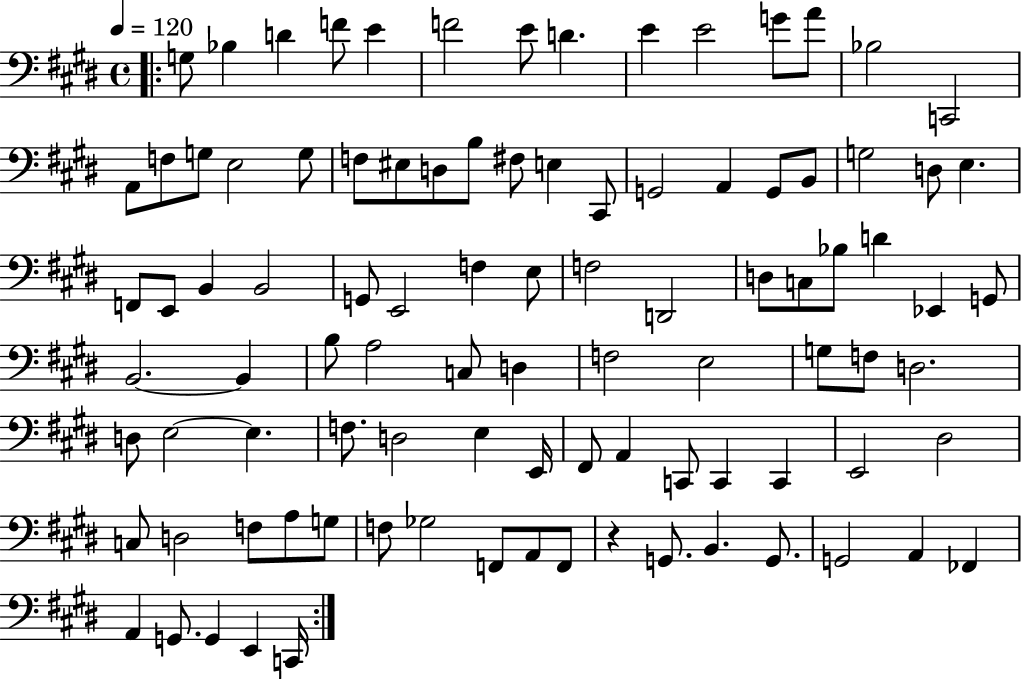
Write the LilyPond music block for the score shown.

{
  \clef bass
  \time 4/4
  \defaultTimeSignature
  \key e \major
  \tempo 4 = 120
  \repeat volta 2 { \bar ".|:" g8 bes4 d'4 f'8 e'4 | f'2 e'8 d'4. | e'4 e'2 g'8 a'8 | bes2 c,2 | \break a,8 f8 g8 e2 g8 | f8 eis8 d8 b8 fis8 e4 cis,8 | g,2 a,4 g,8 b,8 | g2 d8 e4. | \break f,8 e,8 b,4 b,2 | g,8 e,2 f4 e8 | f2 d,2 | d8 c8 bes8 d'4 ees,4 g,8 | \break b,2.~ b,4 | b8 a2 c8 d4 | f2 e2 | g8 f8 d2. | \break d8 e2~ e4. | f8. d2 e4 e,16 | fis,8 a,4 c,8 c,4 c,4 | e,2 dis2 | \break c8 d2 f8 a8 g8 | f8 ges2 f,8 a,8 f,8 | r4 g,8. b,4. g,8. | g,2 a,4 fes,4 | \break a,4 g,8. g,4 e,4 c,16 | }
}